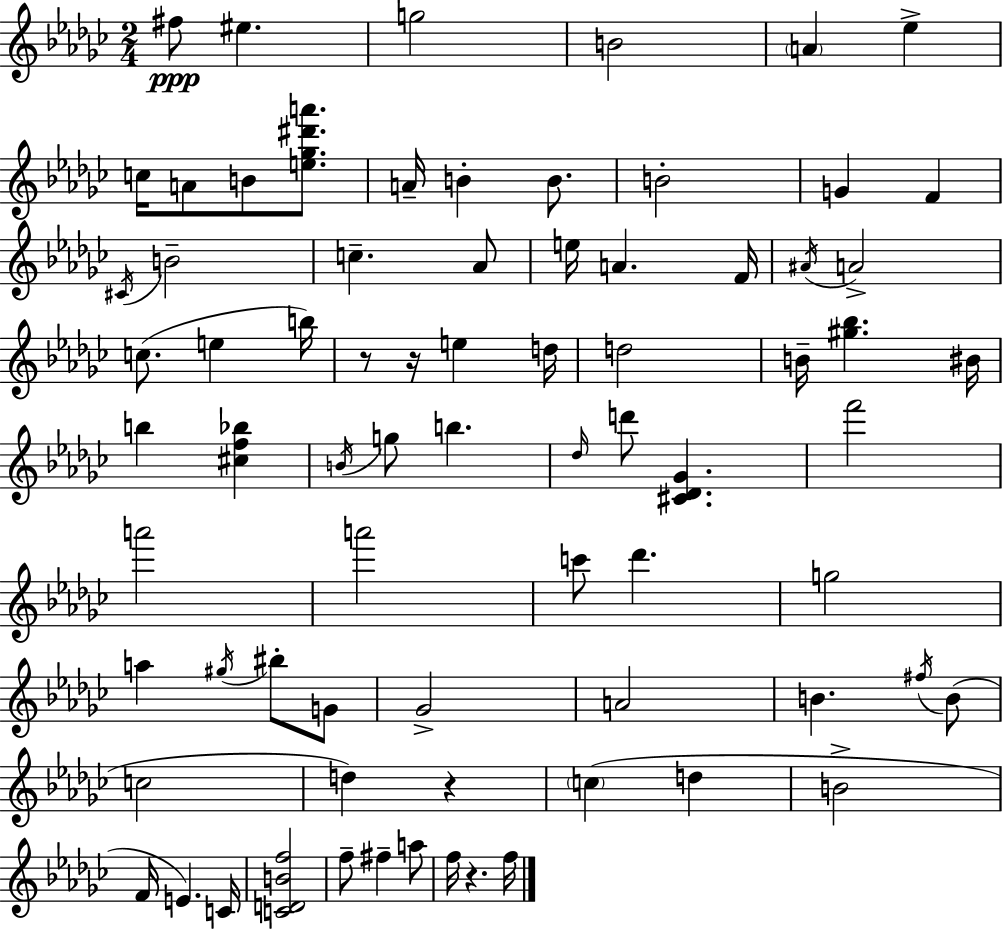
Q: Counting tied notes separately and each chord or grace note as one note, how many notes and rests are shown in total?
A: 75